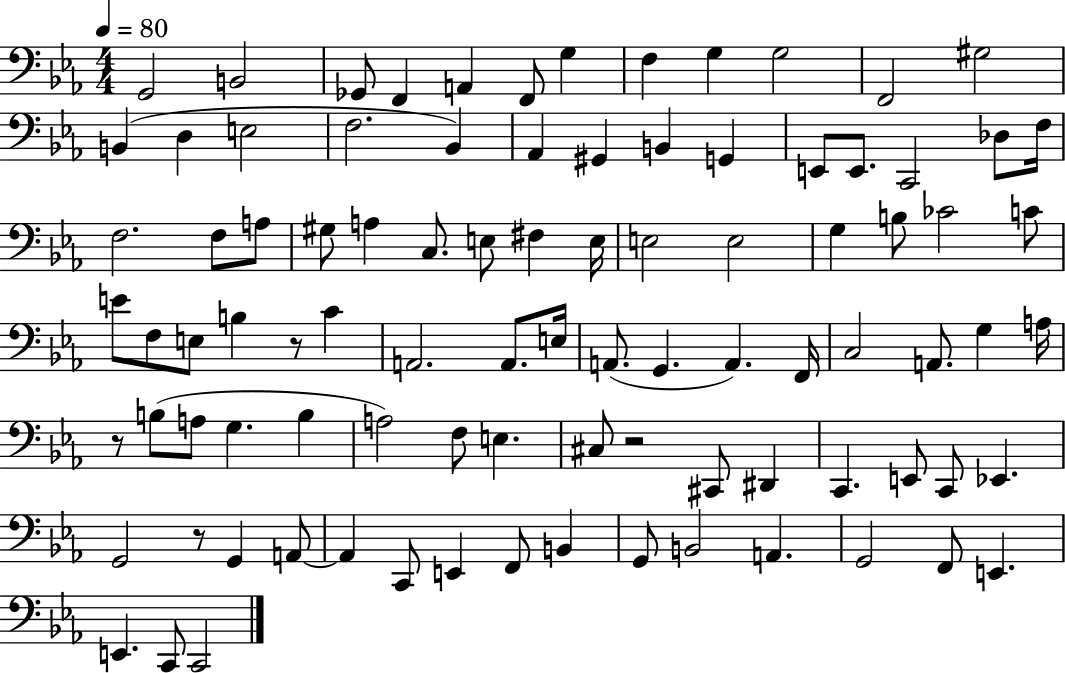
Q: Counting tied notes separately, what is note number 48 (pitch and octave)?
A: A2